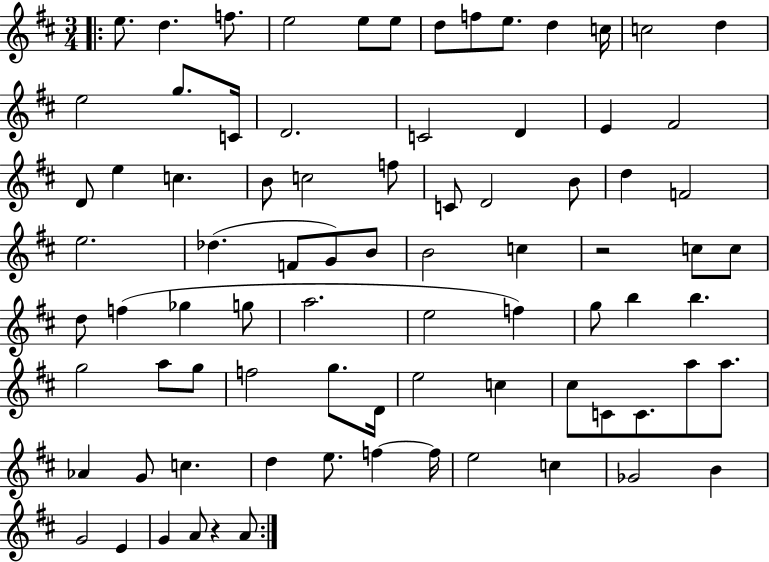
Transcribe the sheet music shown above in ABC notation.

X:1
T:
M:3/4
L:1/8
K:D
|: e3/2 d3 =f3/2 | e4 e e | d =f e3/2 d2 =c/2 | =c4 d2 |
e4 g3/2 =C/2 | D6 | =C4 D2 | E2 F4 |
D e2 =c3 | B =c4 =f | =C D4 B | d2 =F4 |
e6 | (_d3 =F G) B | B4 =c2 | z4 =c =c |
d (=f2 _g2 =g | a6 | e4 =f2) | g b2 b3 |
g4 a g | =f4 g3/2 D/2 | e4 =c2 | c =C =C3/2 a a3/2 |
_A2 G =c3 | d2 e3/2 =f2- =f/2 | e4 =c2 | _G4 B2 |
G4 E2 | G2 A z2 A :|